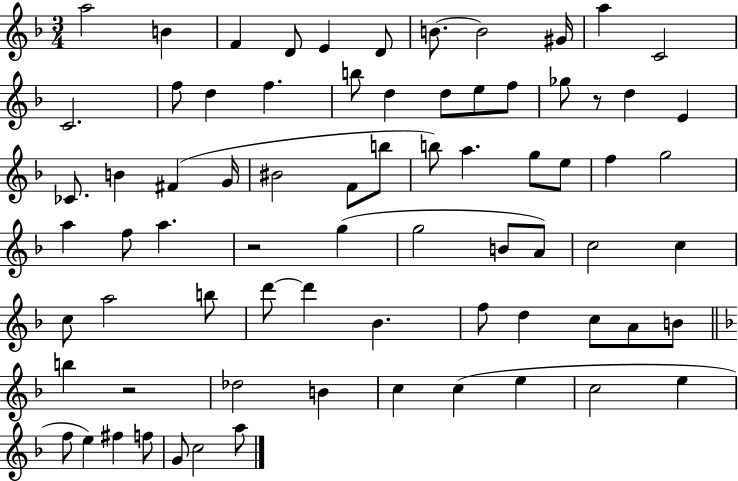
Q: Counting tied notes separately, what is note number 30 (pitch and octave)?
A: B5